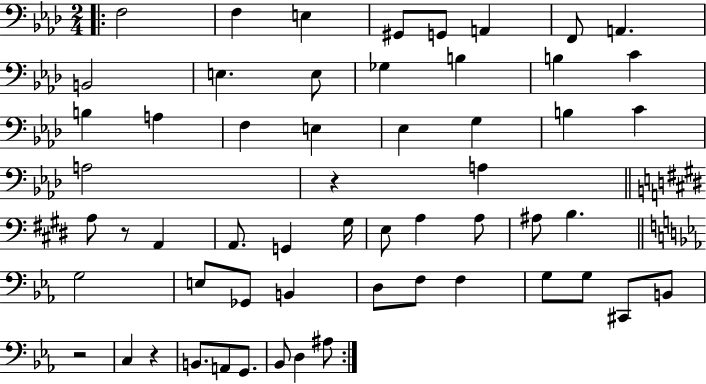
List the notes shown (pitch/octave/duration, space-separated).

F3/h F3/q E3/q G#2/e G2/e A2/q F2/e A2/q. B2/h E3/q. E3/e Gb3/q B3/q B3/q C4/q B3/q A3/q F3/q E3/q Eb3/q G3/q B3/q C4/q A3/h R/q A3/q A3/e R/e A2/q A2/e. G2/q G#3/s E3/e A3/q A3/e A#3/e B3/q. G3/h E3/e Gb2/e B2/q D3/e F3/e F3/q G3/e G3/e C#2/e B2/e R/h C3/q R/q B2/e. A2/e G2/e. Bb2/e D3/q A#3/e